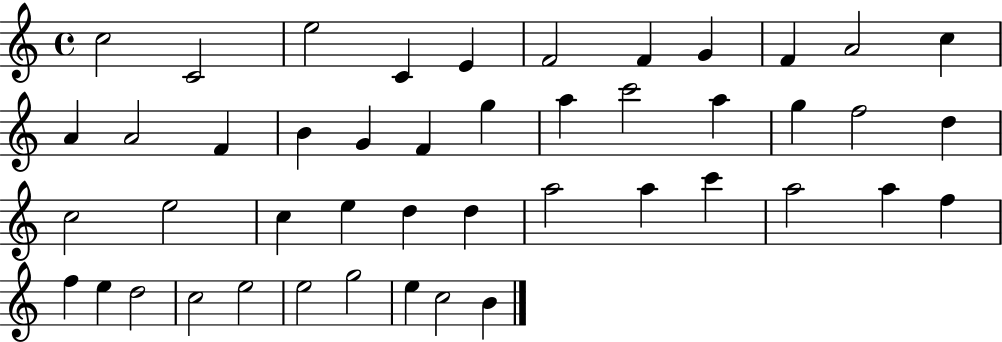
X:1
T:
M:C
L:1/8
K:C
c4 C4 | e4 C2 E2 | F4 F2 G2 | F2 A4 c2 |
A2 A4 F2 | B2 G2 F2 g2 | a2 c'4 a2 | g2 f4 d2 |
c4 e4 | c2 e2 d2 d2 | a4 a2 c'2 | a4 a2 f2 |
f2 e2 d4 | c4 e4 | e4 g4 | e2 c4 B2 |]